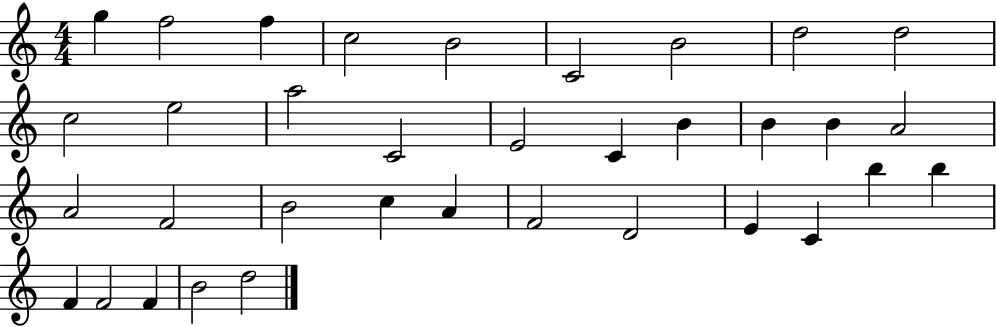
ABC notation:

X:1
T:
M:4/4
L:1/8
K:C
g2 f4 f2 | c4 B4 | C4 B4 | d4 d4 |
c4 e4 | a4 C4 | E4 C2 B2 | B2 B2 A4 |
A4 F4 | B4 c2 A2 | F4 D4 | E2 C2 b2 b2 |
F2 F4 F2 | B4 d4 |]